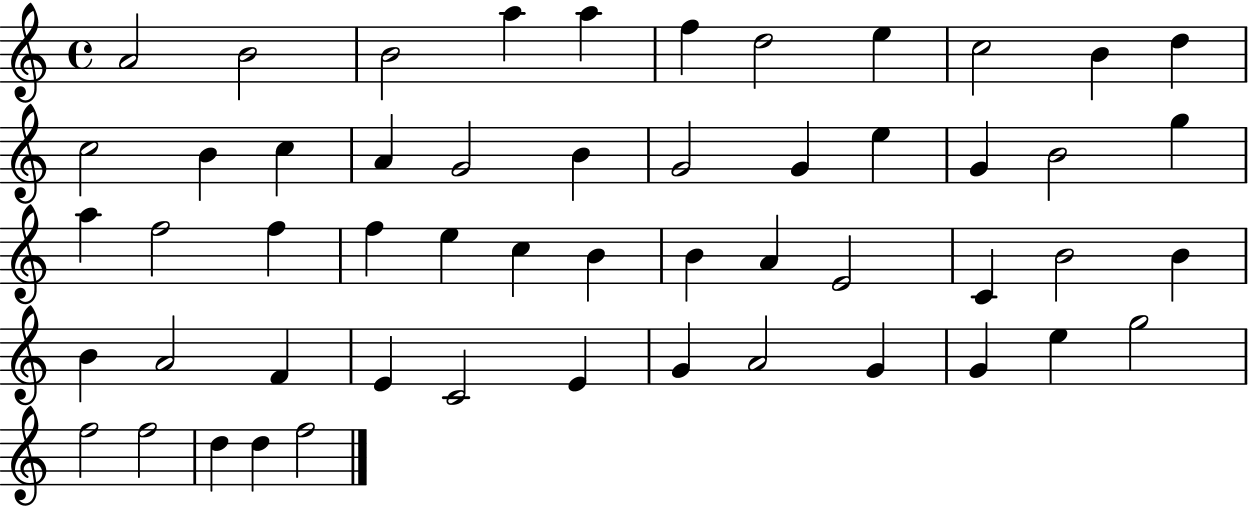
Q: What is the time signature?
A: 4/4